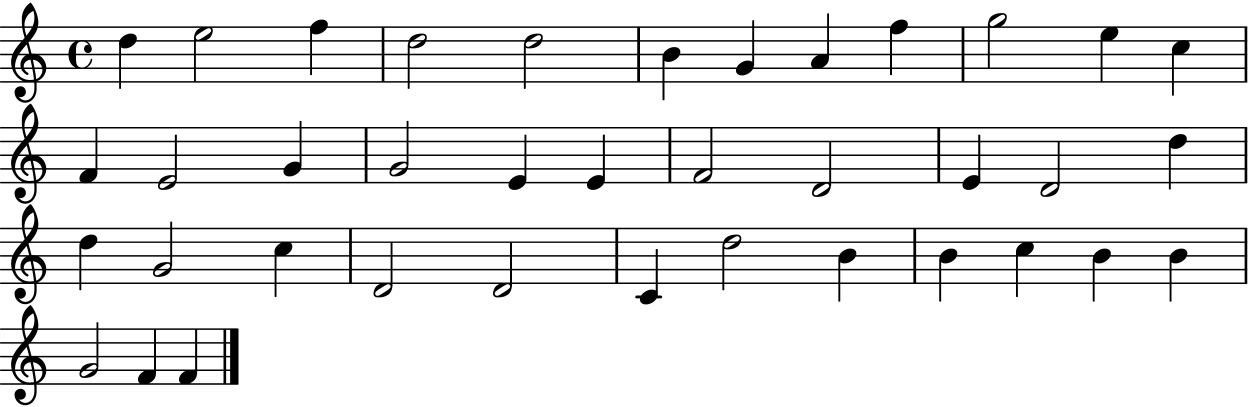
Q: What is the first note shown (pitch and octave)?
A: D5